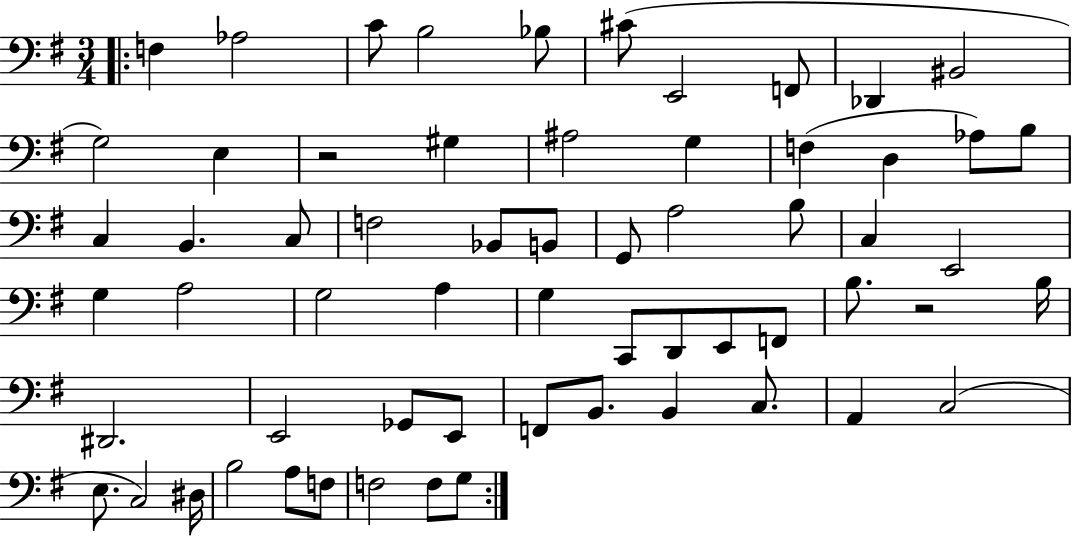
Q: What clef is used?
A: bass